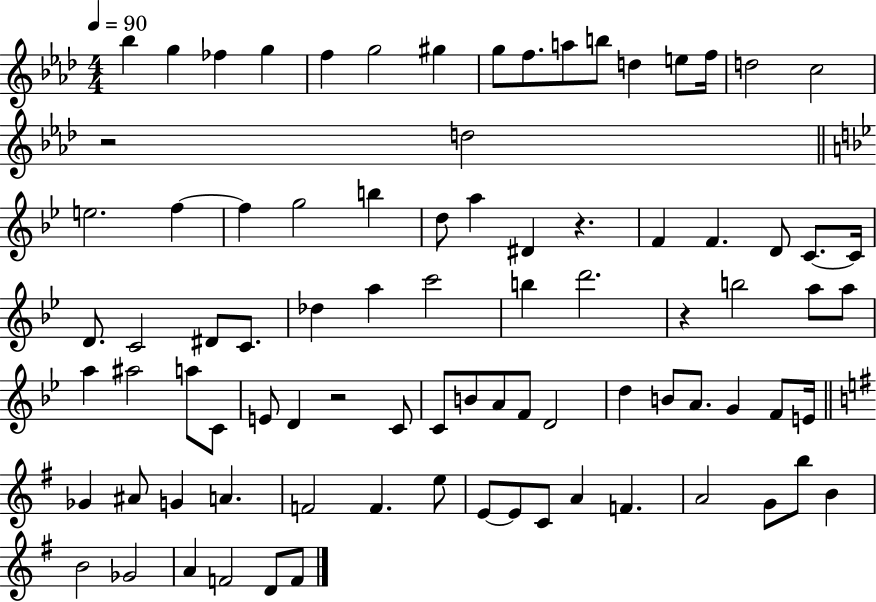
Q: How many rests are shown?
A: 4